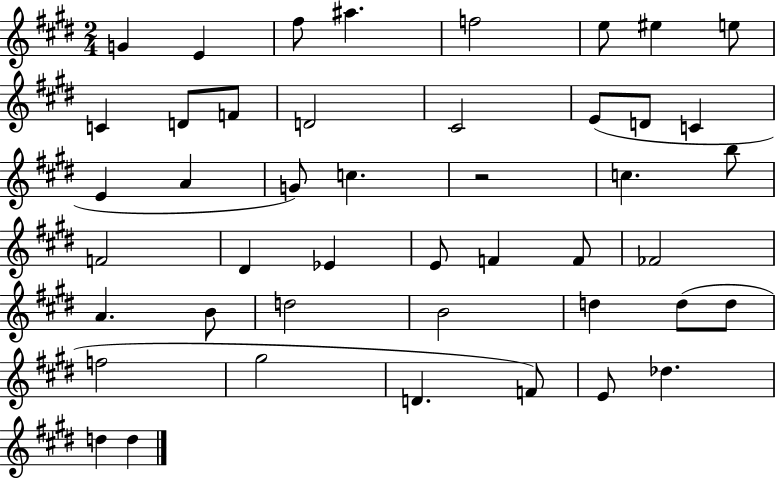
X:1
T:
M:2/4
L:1/8
K:E
=G2 E2 | f ^a3 | =f4 | e ^e2 =e |
=C2 =D =F | =D4 | C4 | (E =D =C2 |
E2 A2 | =G) =c3 | z4 | =c3 b |
=F4 | D2 _E2 | E =F2 =F | _F4 |
A3 B | =d4 | B4 | =d2 (=d =d |
=f4 | g4 | =D3 =F) | E _d3 |
=d2 =d2 |]